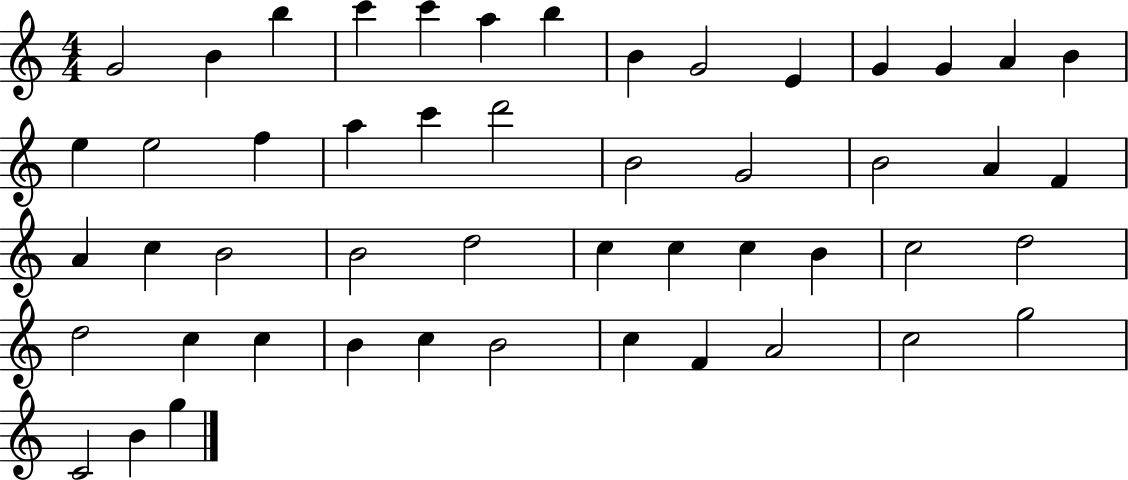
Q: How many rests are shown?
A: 0